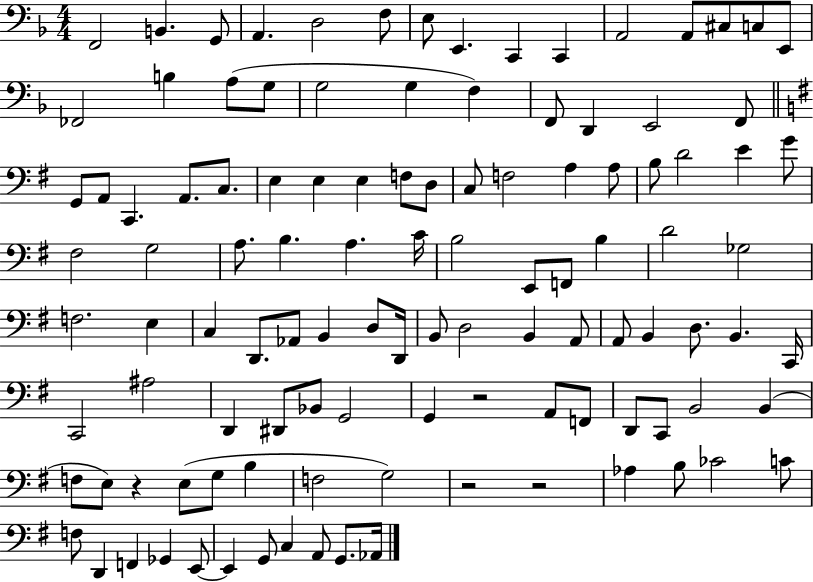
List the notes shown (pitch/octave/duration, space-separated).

F2/h B2/q. G2/e A2/q. D3/h F3/e E3/e E2/q. C2/q C2/q A2/h A2/e C#3/e C3/e E2/e Fb2/h B3/q A3/e G3/e G3/h G3/q F3/q F2/e D2/q E2/h F2/e G2/e A2/e C2/q. A2/e. C3/e. E3/q E3/q E3/q F3/e D3/e C3/e F3/h A3/q A3/e B3/e D4/h E4/q G4/e F#3/h G3/h A3/e. B3/q. A3/q. C4/s B3/h E2/e F2/e B3/q D4/h Gb3/h F3/h. E3/q C3/q D2/e. Ab2/e B2/q D3/e D2/s B2/e D3/h B2/q A2/e A2/e B2/q D3/e. B2/q. C2/s C2/h A#3/h D2/q D#2/e Bb2/e G2/h G2/q R/h A2/e F2/e D2/e C2/e B2/h B2/q F3/e E3/e R/q E3/e G3/e B3/q F3/h G3/h R/h R/h Ab3/q B3/e Cb4/h C4/e F3/e D2/q F2/q Gb2/q E2/e E2/q G2/e C3/q A2/e G2/e. Ab2/s